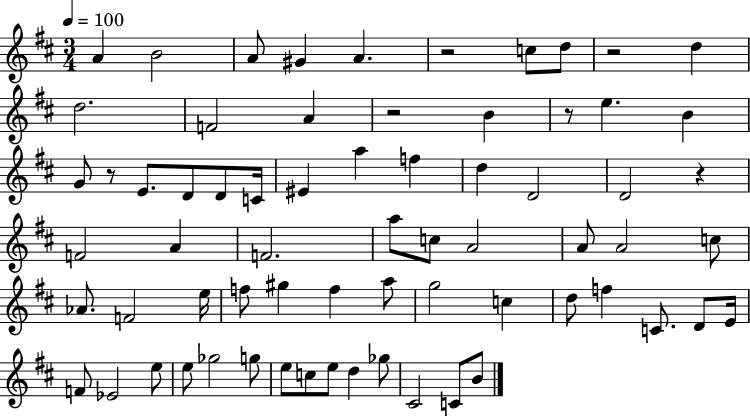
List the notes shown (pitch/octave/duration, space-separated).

A4/q B4/h A4/e G#4/q A4/q. R/h C5/e D5/e R/h D5/q D5/h. F4/h A4/q R/h B4/q R/e E5/q. B4/q G4/e R/e E4/e. D4/e D4/e C4/s E#4/q A5/q F5/q D5/q D4/h D4/h R/q F4/h A4/q F4/h. A5/e C5/e A4/h A4/e A4/h C5/e Ab4/e. F4/h E5/s F5/e G#5/q F5/q A5/e G5/h C5/q D5/e F5/q C4/e. D4/e E4/s F4/e Eb4/h E5/e E5/e Gb5/h G5/e E5/e C5/e E5/e D5/q Gb5/e C#4/h C4/e B4/e